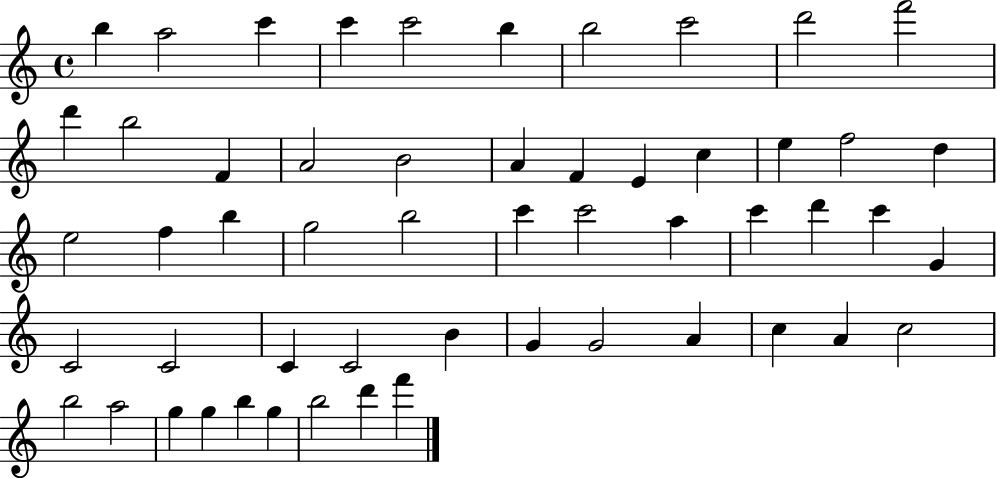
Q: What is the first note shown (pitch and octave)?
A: B5